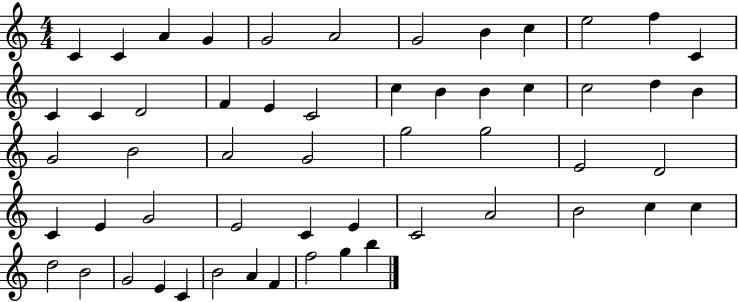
X:1
T:
M:4/4
L:1/8
K:C
C2 C2 A2 G2 | G4 A4 | G4 B2 c2 | e4 f2 C2 |
C2 C2 D4 | F2 E2 C4 | c2 B2 B2 c2 | c4 d2 B2 |
G4 B4 | A4 G4 | g4 g4 | E4 D4 |
C2 E2 G4 | E4 C2 E2 | C4 A4 | B4 c2 c2 |
d4 B4 | G4 E2 C2 | B4 A2 F2 | f4 g2 b2 |]